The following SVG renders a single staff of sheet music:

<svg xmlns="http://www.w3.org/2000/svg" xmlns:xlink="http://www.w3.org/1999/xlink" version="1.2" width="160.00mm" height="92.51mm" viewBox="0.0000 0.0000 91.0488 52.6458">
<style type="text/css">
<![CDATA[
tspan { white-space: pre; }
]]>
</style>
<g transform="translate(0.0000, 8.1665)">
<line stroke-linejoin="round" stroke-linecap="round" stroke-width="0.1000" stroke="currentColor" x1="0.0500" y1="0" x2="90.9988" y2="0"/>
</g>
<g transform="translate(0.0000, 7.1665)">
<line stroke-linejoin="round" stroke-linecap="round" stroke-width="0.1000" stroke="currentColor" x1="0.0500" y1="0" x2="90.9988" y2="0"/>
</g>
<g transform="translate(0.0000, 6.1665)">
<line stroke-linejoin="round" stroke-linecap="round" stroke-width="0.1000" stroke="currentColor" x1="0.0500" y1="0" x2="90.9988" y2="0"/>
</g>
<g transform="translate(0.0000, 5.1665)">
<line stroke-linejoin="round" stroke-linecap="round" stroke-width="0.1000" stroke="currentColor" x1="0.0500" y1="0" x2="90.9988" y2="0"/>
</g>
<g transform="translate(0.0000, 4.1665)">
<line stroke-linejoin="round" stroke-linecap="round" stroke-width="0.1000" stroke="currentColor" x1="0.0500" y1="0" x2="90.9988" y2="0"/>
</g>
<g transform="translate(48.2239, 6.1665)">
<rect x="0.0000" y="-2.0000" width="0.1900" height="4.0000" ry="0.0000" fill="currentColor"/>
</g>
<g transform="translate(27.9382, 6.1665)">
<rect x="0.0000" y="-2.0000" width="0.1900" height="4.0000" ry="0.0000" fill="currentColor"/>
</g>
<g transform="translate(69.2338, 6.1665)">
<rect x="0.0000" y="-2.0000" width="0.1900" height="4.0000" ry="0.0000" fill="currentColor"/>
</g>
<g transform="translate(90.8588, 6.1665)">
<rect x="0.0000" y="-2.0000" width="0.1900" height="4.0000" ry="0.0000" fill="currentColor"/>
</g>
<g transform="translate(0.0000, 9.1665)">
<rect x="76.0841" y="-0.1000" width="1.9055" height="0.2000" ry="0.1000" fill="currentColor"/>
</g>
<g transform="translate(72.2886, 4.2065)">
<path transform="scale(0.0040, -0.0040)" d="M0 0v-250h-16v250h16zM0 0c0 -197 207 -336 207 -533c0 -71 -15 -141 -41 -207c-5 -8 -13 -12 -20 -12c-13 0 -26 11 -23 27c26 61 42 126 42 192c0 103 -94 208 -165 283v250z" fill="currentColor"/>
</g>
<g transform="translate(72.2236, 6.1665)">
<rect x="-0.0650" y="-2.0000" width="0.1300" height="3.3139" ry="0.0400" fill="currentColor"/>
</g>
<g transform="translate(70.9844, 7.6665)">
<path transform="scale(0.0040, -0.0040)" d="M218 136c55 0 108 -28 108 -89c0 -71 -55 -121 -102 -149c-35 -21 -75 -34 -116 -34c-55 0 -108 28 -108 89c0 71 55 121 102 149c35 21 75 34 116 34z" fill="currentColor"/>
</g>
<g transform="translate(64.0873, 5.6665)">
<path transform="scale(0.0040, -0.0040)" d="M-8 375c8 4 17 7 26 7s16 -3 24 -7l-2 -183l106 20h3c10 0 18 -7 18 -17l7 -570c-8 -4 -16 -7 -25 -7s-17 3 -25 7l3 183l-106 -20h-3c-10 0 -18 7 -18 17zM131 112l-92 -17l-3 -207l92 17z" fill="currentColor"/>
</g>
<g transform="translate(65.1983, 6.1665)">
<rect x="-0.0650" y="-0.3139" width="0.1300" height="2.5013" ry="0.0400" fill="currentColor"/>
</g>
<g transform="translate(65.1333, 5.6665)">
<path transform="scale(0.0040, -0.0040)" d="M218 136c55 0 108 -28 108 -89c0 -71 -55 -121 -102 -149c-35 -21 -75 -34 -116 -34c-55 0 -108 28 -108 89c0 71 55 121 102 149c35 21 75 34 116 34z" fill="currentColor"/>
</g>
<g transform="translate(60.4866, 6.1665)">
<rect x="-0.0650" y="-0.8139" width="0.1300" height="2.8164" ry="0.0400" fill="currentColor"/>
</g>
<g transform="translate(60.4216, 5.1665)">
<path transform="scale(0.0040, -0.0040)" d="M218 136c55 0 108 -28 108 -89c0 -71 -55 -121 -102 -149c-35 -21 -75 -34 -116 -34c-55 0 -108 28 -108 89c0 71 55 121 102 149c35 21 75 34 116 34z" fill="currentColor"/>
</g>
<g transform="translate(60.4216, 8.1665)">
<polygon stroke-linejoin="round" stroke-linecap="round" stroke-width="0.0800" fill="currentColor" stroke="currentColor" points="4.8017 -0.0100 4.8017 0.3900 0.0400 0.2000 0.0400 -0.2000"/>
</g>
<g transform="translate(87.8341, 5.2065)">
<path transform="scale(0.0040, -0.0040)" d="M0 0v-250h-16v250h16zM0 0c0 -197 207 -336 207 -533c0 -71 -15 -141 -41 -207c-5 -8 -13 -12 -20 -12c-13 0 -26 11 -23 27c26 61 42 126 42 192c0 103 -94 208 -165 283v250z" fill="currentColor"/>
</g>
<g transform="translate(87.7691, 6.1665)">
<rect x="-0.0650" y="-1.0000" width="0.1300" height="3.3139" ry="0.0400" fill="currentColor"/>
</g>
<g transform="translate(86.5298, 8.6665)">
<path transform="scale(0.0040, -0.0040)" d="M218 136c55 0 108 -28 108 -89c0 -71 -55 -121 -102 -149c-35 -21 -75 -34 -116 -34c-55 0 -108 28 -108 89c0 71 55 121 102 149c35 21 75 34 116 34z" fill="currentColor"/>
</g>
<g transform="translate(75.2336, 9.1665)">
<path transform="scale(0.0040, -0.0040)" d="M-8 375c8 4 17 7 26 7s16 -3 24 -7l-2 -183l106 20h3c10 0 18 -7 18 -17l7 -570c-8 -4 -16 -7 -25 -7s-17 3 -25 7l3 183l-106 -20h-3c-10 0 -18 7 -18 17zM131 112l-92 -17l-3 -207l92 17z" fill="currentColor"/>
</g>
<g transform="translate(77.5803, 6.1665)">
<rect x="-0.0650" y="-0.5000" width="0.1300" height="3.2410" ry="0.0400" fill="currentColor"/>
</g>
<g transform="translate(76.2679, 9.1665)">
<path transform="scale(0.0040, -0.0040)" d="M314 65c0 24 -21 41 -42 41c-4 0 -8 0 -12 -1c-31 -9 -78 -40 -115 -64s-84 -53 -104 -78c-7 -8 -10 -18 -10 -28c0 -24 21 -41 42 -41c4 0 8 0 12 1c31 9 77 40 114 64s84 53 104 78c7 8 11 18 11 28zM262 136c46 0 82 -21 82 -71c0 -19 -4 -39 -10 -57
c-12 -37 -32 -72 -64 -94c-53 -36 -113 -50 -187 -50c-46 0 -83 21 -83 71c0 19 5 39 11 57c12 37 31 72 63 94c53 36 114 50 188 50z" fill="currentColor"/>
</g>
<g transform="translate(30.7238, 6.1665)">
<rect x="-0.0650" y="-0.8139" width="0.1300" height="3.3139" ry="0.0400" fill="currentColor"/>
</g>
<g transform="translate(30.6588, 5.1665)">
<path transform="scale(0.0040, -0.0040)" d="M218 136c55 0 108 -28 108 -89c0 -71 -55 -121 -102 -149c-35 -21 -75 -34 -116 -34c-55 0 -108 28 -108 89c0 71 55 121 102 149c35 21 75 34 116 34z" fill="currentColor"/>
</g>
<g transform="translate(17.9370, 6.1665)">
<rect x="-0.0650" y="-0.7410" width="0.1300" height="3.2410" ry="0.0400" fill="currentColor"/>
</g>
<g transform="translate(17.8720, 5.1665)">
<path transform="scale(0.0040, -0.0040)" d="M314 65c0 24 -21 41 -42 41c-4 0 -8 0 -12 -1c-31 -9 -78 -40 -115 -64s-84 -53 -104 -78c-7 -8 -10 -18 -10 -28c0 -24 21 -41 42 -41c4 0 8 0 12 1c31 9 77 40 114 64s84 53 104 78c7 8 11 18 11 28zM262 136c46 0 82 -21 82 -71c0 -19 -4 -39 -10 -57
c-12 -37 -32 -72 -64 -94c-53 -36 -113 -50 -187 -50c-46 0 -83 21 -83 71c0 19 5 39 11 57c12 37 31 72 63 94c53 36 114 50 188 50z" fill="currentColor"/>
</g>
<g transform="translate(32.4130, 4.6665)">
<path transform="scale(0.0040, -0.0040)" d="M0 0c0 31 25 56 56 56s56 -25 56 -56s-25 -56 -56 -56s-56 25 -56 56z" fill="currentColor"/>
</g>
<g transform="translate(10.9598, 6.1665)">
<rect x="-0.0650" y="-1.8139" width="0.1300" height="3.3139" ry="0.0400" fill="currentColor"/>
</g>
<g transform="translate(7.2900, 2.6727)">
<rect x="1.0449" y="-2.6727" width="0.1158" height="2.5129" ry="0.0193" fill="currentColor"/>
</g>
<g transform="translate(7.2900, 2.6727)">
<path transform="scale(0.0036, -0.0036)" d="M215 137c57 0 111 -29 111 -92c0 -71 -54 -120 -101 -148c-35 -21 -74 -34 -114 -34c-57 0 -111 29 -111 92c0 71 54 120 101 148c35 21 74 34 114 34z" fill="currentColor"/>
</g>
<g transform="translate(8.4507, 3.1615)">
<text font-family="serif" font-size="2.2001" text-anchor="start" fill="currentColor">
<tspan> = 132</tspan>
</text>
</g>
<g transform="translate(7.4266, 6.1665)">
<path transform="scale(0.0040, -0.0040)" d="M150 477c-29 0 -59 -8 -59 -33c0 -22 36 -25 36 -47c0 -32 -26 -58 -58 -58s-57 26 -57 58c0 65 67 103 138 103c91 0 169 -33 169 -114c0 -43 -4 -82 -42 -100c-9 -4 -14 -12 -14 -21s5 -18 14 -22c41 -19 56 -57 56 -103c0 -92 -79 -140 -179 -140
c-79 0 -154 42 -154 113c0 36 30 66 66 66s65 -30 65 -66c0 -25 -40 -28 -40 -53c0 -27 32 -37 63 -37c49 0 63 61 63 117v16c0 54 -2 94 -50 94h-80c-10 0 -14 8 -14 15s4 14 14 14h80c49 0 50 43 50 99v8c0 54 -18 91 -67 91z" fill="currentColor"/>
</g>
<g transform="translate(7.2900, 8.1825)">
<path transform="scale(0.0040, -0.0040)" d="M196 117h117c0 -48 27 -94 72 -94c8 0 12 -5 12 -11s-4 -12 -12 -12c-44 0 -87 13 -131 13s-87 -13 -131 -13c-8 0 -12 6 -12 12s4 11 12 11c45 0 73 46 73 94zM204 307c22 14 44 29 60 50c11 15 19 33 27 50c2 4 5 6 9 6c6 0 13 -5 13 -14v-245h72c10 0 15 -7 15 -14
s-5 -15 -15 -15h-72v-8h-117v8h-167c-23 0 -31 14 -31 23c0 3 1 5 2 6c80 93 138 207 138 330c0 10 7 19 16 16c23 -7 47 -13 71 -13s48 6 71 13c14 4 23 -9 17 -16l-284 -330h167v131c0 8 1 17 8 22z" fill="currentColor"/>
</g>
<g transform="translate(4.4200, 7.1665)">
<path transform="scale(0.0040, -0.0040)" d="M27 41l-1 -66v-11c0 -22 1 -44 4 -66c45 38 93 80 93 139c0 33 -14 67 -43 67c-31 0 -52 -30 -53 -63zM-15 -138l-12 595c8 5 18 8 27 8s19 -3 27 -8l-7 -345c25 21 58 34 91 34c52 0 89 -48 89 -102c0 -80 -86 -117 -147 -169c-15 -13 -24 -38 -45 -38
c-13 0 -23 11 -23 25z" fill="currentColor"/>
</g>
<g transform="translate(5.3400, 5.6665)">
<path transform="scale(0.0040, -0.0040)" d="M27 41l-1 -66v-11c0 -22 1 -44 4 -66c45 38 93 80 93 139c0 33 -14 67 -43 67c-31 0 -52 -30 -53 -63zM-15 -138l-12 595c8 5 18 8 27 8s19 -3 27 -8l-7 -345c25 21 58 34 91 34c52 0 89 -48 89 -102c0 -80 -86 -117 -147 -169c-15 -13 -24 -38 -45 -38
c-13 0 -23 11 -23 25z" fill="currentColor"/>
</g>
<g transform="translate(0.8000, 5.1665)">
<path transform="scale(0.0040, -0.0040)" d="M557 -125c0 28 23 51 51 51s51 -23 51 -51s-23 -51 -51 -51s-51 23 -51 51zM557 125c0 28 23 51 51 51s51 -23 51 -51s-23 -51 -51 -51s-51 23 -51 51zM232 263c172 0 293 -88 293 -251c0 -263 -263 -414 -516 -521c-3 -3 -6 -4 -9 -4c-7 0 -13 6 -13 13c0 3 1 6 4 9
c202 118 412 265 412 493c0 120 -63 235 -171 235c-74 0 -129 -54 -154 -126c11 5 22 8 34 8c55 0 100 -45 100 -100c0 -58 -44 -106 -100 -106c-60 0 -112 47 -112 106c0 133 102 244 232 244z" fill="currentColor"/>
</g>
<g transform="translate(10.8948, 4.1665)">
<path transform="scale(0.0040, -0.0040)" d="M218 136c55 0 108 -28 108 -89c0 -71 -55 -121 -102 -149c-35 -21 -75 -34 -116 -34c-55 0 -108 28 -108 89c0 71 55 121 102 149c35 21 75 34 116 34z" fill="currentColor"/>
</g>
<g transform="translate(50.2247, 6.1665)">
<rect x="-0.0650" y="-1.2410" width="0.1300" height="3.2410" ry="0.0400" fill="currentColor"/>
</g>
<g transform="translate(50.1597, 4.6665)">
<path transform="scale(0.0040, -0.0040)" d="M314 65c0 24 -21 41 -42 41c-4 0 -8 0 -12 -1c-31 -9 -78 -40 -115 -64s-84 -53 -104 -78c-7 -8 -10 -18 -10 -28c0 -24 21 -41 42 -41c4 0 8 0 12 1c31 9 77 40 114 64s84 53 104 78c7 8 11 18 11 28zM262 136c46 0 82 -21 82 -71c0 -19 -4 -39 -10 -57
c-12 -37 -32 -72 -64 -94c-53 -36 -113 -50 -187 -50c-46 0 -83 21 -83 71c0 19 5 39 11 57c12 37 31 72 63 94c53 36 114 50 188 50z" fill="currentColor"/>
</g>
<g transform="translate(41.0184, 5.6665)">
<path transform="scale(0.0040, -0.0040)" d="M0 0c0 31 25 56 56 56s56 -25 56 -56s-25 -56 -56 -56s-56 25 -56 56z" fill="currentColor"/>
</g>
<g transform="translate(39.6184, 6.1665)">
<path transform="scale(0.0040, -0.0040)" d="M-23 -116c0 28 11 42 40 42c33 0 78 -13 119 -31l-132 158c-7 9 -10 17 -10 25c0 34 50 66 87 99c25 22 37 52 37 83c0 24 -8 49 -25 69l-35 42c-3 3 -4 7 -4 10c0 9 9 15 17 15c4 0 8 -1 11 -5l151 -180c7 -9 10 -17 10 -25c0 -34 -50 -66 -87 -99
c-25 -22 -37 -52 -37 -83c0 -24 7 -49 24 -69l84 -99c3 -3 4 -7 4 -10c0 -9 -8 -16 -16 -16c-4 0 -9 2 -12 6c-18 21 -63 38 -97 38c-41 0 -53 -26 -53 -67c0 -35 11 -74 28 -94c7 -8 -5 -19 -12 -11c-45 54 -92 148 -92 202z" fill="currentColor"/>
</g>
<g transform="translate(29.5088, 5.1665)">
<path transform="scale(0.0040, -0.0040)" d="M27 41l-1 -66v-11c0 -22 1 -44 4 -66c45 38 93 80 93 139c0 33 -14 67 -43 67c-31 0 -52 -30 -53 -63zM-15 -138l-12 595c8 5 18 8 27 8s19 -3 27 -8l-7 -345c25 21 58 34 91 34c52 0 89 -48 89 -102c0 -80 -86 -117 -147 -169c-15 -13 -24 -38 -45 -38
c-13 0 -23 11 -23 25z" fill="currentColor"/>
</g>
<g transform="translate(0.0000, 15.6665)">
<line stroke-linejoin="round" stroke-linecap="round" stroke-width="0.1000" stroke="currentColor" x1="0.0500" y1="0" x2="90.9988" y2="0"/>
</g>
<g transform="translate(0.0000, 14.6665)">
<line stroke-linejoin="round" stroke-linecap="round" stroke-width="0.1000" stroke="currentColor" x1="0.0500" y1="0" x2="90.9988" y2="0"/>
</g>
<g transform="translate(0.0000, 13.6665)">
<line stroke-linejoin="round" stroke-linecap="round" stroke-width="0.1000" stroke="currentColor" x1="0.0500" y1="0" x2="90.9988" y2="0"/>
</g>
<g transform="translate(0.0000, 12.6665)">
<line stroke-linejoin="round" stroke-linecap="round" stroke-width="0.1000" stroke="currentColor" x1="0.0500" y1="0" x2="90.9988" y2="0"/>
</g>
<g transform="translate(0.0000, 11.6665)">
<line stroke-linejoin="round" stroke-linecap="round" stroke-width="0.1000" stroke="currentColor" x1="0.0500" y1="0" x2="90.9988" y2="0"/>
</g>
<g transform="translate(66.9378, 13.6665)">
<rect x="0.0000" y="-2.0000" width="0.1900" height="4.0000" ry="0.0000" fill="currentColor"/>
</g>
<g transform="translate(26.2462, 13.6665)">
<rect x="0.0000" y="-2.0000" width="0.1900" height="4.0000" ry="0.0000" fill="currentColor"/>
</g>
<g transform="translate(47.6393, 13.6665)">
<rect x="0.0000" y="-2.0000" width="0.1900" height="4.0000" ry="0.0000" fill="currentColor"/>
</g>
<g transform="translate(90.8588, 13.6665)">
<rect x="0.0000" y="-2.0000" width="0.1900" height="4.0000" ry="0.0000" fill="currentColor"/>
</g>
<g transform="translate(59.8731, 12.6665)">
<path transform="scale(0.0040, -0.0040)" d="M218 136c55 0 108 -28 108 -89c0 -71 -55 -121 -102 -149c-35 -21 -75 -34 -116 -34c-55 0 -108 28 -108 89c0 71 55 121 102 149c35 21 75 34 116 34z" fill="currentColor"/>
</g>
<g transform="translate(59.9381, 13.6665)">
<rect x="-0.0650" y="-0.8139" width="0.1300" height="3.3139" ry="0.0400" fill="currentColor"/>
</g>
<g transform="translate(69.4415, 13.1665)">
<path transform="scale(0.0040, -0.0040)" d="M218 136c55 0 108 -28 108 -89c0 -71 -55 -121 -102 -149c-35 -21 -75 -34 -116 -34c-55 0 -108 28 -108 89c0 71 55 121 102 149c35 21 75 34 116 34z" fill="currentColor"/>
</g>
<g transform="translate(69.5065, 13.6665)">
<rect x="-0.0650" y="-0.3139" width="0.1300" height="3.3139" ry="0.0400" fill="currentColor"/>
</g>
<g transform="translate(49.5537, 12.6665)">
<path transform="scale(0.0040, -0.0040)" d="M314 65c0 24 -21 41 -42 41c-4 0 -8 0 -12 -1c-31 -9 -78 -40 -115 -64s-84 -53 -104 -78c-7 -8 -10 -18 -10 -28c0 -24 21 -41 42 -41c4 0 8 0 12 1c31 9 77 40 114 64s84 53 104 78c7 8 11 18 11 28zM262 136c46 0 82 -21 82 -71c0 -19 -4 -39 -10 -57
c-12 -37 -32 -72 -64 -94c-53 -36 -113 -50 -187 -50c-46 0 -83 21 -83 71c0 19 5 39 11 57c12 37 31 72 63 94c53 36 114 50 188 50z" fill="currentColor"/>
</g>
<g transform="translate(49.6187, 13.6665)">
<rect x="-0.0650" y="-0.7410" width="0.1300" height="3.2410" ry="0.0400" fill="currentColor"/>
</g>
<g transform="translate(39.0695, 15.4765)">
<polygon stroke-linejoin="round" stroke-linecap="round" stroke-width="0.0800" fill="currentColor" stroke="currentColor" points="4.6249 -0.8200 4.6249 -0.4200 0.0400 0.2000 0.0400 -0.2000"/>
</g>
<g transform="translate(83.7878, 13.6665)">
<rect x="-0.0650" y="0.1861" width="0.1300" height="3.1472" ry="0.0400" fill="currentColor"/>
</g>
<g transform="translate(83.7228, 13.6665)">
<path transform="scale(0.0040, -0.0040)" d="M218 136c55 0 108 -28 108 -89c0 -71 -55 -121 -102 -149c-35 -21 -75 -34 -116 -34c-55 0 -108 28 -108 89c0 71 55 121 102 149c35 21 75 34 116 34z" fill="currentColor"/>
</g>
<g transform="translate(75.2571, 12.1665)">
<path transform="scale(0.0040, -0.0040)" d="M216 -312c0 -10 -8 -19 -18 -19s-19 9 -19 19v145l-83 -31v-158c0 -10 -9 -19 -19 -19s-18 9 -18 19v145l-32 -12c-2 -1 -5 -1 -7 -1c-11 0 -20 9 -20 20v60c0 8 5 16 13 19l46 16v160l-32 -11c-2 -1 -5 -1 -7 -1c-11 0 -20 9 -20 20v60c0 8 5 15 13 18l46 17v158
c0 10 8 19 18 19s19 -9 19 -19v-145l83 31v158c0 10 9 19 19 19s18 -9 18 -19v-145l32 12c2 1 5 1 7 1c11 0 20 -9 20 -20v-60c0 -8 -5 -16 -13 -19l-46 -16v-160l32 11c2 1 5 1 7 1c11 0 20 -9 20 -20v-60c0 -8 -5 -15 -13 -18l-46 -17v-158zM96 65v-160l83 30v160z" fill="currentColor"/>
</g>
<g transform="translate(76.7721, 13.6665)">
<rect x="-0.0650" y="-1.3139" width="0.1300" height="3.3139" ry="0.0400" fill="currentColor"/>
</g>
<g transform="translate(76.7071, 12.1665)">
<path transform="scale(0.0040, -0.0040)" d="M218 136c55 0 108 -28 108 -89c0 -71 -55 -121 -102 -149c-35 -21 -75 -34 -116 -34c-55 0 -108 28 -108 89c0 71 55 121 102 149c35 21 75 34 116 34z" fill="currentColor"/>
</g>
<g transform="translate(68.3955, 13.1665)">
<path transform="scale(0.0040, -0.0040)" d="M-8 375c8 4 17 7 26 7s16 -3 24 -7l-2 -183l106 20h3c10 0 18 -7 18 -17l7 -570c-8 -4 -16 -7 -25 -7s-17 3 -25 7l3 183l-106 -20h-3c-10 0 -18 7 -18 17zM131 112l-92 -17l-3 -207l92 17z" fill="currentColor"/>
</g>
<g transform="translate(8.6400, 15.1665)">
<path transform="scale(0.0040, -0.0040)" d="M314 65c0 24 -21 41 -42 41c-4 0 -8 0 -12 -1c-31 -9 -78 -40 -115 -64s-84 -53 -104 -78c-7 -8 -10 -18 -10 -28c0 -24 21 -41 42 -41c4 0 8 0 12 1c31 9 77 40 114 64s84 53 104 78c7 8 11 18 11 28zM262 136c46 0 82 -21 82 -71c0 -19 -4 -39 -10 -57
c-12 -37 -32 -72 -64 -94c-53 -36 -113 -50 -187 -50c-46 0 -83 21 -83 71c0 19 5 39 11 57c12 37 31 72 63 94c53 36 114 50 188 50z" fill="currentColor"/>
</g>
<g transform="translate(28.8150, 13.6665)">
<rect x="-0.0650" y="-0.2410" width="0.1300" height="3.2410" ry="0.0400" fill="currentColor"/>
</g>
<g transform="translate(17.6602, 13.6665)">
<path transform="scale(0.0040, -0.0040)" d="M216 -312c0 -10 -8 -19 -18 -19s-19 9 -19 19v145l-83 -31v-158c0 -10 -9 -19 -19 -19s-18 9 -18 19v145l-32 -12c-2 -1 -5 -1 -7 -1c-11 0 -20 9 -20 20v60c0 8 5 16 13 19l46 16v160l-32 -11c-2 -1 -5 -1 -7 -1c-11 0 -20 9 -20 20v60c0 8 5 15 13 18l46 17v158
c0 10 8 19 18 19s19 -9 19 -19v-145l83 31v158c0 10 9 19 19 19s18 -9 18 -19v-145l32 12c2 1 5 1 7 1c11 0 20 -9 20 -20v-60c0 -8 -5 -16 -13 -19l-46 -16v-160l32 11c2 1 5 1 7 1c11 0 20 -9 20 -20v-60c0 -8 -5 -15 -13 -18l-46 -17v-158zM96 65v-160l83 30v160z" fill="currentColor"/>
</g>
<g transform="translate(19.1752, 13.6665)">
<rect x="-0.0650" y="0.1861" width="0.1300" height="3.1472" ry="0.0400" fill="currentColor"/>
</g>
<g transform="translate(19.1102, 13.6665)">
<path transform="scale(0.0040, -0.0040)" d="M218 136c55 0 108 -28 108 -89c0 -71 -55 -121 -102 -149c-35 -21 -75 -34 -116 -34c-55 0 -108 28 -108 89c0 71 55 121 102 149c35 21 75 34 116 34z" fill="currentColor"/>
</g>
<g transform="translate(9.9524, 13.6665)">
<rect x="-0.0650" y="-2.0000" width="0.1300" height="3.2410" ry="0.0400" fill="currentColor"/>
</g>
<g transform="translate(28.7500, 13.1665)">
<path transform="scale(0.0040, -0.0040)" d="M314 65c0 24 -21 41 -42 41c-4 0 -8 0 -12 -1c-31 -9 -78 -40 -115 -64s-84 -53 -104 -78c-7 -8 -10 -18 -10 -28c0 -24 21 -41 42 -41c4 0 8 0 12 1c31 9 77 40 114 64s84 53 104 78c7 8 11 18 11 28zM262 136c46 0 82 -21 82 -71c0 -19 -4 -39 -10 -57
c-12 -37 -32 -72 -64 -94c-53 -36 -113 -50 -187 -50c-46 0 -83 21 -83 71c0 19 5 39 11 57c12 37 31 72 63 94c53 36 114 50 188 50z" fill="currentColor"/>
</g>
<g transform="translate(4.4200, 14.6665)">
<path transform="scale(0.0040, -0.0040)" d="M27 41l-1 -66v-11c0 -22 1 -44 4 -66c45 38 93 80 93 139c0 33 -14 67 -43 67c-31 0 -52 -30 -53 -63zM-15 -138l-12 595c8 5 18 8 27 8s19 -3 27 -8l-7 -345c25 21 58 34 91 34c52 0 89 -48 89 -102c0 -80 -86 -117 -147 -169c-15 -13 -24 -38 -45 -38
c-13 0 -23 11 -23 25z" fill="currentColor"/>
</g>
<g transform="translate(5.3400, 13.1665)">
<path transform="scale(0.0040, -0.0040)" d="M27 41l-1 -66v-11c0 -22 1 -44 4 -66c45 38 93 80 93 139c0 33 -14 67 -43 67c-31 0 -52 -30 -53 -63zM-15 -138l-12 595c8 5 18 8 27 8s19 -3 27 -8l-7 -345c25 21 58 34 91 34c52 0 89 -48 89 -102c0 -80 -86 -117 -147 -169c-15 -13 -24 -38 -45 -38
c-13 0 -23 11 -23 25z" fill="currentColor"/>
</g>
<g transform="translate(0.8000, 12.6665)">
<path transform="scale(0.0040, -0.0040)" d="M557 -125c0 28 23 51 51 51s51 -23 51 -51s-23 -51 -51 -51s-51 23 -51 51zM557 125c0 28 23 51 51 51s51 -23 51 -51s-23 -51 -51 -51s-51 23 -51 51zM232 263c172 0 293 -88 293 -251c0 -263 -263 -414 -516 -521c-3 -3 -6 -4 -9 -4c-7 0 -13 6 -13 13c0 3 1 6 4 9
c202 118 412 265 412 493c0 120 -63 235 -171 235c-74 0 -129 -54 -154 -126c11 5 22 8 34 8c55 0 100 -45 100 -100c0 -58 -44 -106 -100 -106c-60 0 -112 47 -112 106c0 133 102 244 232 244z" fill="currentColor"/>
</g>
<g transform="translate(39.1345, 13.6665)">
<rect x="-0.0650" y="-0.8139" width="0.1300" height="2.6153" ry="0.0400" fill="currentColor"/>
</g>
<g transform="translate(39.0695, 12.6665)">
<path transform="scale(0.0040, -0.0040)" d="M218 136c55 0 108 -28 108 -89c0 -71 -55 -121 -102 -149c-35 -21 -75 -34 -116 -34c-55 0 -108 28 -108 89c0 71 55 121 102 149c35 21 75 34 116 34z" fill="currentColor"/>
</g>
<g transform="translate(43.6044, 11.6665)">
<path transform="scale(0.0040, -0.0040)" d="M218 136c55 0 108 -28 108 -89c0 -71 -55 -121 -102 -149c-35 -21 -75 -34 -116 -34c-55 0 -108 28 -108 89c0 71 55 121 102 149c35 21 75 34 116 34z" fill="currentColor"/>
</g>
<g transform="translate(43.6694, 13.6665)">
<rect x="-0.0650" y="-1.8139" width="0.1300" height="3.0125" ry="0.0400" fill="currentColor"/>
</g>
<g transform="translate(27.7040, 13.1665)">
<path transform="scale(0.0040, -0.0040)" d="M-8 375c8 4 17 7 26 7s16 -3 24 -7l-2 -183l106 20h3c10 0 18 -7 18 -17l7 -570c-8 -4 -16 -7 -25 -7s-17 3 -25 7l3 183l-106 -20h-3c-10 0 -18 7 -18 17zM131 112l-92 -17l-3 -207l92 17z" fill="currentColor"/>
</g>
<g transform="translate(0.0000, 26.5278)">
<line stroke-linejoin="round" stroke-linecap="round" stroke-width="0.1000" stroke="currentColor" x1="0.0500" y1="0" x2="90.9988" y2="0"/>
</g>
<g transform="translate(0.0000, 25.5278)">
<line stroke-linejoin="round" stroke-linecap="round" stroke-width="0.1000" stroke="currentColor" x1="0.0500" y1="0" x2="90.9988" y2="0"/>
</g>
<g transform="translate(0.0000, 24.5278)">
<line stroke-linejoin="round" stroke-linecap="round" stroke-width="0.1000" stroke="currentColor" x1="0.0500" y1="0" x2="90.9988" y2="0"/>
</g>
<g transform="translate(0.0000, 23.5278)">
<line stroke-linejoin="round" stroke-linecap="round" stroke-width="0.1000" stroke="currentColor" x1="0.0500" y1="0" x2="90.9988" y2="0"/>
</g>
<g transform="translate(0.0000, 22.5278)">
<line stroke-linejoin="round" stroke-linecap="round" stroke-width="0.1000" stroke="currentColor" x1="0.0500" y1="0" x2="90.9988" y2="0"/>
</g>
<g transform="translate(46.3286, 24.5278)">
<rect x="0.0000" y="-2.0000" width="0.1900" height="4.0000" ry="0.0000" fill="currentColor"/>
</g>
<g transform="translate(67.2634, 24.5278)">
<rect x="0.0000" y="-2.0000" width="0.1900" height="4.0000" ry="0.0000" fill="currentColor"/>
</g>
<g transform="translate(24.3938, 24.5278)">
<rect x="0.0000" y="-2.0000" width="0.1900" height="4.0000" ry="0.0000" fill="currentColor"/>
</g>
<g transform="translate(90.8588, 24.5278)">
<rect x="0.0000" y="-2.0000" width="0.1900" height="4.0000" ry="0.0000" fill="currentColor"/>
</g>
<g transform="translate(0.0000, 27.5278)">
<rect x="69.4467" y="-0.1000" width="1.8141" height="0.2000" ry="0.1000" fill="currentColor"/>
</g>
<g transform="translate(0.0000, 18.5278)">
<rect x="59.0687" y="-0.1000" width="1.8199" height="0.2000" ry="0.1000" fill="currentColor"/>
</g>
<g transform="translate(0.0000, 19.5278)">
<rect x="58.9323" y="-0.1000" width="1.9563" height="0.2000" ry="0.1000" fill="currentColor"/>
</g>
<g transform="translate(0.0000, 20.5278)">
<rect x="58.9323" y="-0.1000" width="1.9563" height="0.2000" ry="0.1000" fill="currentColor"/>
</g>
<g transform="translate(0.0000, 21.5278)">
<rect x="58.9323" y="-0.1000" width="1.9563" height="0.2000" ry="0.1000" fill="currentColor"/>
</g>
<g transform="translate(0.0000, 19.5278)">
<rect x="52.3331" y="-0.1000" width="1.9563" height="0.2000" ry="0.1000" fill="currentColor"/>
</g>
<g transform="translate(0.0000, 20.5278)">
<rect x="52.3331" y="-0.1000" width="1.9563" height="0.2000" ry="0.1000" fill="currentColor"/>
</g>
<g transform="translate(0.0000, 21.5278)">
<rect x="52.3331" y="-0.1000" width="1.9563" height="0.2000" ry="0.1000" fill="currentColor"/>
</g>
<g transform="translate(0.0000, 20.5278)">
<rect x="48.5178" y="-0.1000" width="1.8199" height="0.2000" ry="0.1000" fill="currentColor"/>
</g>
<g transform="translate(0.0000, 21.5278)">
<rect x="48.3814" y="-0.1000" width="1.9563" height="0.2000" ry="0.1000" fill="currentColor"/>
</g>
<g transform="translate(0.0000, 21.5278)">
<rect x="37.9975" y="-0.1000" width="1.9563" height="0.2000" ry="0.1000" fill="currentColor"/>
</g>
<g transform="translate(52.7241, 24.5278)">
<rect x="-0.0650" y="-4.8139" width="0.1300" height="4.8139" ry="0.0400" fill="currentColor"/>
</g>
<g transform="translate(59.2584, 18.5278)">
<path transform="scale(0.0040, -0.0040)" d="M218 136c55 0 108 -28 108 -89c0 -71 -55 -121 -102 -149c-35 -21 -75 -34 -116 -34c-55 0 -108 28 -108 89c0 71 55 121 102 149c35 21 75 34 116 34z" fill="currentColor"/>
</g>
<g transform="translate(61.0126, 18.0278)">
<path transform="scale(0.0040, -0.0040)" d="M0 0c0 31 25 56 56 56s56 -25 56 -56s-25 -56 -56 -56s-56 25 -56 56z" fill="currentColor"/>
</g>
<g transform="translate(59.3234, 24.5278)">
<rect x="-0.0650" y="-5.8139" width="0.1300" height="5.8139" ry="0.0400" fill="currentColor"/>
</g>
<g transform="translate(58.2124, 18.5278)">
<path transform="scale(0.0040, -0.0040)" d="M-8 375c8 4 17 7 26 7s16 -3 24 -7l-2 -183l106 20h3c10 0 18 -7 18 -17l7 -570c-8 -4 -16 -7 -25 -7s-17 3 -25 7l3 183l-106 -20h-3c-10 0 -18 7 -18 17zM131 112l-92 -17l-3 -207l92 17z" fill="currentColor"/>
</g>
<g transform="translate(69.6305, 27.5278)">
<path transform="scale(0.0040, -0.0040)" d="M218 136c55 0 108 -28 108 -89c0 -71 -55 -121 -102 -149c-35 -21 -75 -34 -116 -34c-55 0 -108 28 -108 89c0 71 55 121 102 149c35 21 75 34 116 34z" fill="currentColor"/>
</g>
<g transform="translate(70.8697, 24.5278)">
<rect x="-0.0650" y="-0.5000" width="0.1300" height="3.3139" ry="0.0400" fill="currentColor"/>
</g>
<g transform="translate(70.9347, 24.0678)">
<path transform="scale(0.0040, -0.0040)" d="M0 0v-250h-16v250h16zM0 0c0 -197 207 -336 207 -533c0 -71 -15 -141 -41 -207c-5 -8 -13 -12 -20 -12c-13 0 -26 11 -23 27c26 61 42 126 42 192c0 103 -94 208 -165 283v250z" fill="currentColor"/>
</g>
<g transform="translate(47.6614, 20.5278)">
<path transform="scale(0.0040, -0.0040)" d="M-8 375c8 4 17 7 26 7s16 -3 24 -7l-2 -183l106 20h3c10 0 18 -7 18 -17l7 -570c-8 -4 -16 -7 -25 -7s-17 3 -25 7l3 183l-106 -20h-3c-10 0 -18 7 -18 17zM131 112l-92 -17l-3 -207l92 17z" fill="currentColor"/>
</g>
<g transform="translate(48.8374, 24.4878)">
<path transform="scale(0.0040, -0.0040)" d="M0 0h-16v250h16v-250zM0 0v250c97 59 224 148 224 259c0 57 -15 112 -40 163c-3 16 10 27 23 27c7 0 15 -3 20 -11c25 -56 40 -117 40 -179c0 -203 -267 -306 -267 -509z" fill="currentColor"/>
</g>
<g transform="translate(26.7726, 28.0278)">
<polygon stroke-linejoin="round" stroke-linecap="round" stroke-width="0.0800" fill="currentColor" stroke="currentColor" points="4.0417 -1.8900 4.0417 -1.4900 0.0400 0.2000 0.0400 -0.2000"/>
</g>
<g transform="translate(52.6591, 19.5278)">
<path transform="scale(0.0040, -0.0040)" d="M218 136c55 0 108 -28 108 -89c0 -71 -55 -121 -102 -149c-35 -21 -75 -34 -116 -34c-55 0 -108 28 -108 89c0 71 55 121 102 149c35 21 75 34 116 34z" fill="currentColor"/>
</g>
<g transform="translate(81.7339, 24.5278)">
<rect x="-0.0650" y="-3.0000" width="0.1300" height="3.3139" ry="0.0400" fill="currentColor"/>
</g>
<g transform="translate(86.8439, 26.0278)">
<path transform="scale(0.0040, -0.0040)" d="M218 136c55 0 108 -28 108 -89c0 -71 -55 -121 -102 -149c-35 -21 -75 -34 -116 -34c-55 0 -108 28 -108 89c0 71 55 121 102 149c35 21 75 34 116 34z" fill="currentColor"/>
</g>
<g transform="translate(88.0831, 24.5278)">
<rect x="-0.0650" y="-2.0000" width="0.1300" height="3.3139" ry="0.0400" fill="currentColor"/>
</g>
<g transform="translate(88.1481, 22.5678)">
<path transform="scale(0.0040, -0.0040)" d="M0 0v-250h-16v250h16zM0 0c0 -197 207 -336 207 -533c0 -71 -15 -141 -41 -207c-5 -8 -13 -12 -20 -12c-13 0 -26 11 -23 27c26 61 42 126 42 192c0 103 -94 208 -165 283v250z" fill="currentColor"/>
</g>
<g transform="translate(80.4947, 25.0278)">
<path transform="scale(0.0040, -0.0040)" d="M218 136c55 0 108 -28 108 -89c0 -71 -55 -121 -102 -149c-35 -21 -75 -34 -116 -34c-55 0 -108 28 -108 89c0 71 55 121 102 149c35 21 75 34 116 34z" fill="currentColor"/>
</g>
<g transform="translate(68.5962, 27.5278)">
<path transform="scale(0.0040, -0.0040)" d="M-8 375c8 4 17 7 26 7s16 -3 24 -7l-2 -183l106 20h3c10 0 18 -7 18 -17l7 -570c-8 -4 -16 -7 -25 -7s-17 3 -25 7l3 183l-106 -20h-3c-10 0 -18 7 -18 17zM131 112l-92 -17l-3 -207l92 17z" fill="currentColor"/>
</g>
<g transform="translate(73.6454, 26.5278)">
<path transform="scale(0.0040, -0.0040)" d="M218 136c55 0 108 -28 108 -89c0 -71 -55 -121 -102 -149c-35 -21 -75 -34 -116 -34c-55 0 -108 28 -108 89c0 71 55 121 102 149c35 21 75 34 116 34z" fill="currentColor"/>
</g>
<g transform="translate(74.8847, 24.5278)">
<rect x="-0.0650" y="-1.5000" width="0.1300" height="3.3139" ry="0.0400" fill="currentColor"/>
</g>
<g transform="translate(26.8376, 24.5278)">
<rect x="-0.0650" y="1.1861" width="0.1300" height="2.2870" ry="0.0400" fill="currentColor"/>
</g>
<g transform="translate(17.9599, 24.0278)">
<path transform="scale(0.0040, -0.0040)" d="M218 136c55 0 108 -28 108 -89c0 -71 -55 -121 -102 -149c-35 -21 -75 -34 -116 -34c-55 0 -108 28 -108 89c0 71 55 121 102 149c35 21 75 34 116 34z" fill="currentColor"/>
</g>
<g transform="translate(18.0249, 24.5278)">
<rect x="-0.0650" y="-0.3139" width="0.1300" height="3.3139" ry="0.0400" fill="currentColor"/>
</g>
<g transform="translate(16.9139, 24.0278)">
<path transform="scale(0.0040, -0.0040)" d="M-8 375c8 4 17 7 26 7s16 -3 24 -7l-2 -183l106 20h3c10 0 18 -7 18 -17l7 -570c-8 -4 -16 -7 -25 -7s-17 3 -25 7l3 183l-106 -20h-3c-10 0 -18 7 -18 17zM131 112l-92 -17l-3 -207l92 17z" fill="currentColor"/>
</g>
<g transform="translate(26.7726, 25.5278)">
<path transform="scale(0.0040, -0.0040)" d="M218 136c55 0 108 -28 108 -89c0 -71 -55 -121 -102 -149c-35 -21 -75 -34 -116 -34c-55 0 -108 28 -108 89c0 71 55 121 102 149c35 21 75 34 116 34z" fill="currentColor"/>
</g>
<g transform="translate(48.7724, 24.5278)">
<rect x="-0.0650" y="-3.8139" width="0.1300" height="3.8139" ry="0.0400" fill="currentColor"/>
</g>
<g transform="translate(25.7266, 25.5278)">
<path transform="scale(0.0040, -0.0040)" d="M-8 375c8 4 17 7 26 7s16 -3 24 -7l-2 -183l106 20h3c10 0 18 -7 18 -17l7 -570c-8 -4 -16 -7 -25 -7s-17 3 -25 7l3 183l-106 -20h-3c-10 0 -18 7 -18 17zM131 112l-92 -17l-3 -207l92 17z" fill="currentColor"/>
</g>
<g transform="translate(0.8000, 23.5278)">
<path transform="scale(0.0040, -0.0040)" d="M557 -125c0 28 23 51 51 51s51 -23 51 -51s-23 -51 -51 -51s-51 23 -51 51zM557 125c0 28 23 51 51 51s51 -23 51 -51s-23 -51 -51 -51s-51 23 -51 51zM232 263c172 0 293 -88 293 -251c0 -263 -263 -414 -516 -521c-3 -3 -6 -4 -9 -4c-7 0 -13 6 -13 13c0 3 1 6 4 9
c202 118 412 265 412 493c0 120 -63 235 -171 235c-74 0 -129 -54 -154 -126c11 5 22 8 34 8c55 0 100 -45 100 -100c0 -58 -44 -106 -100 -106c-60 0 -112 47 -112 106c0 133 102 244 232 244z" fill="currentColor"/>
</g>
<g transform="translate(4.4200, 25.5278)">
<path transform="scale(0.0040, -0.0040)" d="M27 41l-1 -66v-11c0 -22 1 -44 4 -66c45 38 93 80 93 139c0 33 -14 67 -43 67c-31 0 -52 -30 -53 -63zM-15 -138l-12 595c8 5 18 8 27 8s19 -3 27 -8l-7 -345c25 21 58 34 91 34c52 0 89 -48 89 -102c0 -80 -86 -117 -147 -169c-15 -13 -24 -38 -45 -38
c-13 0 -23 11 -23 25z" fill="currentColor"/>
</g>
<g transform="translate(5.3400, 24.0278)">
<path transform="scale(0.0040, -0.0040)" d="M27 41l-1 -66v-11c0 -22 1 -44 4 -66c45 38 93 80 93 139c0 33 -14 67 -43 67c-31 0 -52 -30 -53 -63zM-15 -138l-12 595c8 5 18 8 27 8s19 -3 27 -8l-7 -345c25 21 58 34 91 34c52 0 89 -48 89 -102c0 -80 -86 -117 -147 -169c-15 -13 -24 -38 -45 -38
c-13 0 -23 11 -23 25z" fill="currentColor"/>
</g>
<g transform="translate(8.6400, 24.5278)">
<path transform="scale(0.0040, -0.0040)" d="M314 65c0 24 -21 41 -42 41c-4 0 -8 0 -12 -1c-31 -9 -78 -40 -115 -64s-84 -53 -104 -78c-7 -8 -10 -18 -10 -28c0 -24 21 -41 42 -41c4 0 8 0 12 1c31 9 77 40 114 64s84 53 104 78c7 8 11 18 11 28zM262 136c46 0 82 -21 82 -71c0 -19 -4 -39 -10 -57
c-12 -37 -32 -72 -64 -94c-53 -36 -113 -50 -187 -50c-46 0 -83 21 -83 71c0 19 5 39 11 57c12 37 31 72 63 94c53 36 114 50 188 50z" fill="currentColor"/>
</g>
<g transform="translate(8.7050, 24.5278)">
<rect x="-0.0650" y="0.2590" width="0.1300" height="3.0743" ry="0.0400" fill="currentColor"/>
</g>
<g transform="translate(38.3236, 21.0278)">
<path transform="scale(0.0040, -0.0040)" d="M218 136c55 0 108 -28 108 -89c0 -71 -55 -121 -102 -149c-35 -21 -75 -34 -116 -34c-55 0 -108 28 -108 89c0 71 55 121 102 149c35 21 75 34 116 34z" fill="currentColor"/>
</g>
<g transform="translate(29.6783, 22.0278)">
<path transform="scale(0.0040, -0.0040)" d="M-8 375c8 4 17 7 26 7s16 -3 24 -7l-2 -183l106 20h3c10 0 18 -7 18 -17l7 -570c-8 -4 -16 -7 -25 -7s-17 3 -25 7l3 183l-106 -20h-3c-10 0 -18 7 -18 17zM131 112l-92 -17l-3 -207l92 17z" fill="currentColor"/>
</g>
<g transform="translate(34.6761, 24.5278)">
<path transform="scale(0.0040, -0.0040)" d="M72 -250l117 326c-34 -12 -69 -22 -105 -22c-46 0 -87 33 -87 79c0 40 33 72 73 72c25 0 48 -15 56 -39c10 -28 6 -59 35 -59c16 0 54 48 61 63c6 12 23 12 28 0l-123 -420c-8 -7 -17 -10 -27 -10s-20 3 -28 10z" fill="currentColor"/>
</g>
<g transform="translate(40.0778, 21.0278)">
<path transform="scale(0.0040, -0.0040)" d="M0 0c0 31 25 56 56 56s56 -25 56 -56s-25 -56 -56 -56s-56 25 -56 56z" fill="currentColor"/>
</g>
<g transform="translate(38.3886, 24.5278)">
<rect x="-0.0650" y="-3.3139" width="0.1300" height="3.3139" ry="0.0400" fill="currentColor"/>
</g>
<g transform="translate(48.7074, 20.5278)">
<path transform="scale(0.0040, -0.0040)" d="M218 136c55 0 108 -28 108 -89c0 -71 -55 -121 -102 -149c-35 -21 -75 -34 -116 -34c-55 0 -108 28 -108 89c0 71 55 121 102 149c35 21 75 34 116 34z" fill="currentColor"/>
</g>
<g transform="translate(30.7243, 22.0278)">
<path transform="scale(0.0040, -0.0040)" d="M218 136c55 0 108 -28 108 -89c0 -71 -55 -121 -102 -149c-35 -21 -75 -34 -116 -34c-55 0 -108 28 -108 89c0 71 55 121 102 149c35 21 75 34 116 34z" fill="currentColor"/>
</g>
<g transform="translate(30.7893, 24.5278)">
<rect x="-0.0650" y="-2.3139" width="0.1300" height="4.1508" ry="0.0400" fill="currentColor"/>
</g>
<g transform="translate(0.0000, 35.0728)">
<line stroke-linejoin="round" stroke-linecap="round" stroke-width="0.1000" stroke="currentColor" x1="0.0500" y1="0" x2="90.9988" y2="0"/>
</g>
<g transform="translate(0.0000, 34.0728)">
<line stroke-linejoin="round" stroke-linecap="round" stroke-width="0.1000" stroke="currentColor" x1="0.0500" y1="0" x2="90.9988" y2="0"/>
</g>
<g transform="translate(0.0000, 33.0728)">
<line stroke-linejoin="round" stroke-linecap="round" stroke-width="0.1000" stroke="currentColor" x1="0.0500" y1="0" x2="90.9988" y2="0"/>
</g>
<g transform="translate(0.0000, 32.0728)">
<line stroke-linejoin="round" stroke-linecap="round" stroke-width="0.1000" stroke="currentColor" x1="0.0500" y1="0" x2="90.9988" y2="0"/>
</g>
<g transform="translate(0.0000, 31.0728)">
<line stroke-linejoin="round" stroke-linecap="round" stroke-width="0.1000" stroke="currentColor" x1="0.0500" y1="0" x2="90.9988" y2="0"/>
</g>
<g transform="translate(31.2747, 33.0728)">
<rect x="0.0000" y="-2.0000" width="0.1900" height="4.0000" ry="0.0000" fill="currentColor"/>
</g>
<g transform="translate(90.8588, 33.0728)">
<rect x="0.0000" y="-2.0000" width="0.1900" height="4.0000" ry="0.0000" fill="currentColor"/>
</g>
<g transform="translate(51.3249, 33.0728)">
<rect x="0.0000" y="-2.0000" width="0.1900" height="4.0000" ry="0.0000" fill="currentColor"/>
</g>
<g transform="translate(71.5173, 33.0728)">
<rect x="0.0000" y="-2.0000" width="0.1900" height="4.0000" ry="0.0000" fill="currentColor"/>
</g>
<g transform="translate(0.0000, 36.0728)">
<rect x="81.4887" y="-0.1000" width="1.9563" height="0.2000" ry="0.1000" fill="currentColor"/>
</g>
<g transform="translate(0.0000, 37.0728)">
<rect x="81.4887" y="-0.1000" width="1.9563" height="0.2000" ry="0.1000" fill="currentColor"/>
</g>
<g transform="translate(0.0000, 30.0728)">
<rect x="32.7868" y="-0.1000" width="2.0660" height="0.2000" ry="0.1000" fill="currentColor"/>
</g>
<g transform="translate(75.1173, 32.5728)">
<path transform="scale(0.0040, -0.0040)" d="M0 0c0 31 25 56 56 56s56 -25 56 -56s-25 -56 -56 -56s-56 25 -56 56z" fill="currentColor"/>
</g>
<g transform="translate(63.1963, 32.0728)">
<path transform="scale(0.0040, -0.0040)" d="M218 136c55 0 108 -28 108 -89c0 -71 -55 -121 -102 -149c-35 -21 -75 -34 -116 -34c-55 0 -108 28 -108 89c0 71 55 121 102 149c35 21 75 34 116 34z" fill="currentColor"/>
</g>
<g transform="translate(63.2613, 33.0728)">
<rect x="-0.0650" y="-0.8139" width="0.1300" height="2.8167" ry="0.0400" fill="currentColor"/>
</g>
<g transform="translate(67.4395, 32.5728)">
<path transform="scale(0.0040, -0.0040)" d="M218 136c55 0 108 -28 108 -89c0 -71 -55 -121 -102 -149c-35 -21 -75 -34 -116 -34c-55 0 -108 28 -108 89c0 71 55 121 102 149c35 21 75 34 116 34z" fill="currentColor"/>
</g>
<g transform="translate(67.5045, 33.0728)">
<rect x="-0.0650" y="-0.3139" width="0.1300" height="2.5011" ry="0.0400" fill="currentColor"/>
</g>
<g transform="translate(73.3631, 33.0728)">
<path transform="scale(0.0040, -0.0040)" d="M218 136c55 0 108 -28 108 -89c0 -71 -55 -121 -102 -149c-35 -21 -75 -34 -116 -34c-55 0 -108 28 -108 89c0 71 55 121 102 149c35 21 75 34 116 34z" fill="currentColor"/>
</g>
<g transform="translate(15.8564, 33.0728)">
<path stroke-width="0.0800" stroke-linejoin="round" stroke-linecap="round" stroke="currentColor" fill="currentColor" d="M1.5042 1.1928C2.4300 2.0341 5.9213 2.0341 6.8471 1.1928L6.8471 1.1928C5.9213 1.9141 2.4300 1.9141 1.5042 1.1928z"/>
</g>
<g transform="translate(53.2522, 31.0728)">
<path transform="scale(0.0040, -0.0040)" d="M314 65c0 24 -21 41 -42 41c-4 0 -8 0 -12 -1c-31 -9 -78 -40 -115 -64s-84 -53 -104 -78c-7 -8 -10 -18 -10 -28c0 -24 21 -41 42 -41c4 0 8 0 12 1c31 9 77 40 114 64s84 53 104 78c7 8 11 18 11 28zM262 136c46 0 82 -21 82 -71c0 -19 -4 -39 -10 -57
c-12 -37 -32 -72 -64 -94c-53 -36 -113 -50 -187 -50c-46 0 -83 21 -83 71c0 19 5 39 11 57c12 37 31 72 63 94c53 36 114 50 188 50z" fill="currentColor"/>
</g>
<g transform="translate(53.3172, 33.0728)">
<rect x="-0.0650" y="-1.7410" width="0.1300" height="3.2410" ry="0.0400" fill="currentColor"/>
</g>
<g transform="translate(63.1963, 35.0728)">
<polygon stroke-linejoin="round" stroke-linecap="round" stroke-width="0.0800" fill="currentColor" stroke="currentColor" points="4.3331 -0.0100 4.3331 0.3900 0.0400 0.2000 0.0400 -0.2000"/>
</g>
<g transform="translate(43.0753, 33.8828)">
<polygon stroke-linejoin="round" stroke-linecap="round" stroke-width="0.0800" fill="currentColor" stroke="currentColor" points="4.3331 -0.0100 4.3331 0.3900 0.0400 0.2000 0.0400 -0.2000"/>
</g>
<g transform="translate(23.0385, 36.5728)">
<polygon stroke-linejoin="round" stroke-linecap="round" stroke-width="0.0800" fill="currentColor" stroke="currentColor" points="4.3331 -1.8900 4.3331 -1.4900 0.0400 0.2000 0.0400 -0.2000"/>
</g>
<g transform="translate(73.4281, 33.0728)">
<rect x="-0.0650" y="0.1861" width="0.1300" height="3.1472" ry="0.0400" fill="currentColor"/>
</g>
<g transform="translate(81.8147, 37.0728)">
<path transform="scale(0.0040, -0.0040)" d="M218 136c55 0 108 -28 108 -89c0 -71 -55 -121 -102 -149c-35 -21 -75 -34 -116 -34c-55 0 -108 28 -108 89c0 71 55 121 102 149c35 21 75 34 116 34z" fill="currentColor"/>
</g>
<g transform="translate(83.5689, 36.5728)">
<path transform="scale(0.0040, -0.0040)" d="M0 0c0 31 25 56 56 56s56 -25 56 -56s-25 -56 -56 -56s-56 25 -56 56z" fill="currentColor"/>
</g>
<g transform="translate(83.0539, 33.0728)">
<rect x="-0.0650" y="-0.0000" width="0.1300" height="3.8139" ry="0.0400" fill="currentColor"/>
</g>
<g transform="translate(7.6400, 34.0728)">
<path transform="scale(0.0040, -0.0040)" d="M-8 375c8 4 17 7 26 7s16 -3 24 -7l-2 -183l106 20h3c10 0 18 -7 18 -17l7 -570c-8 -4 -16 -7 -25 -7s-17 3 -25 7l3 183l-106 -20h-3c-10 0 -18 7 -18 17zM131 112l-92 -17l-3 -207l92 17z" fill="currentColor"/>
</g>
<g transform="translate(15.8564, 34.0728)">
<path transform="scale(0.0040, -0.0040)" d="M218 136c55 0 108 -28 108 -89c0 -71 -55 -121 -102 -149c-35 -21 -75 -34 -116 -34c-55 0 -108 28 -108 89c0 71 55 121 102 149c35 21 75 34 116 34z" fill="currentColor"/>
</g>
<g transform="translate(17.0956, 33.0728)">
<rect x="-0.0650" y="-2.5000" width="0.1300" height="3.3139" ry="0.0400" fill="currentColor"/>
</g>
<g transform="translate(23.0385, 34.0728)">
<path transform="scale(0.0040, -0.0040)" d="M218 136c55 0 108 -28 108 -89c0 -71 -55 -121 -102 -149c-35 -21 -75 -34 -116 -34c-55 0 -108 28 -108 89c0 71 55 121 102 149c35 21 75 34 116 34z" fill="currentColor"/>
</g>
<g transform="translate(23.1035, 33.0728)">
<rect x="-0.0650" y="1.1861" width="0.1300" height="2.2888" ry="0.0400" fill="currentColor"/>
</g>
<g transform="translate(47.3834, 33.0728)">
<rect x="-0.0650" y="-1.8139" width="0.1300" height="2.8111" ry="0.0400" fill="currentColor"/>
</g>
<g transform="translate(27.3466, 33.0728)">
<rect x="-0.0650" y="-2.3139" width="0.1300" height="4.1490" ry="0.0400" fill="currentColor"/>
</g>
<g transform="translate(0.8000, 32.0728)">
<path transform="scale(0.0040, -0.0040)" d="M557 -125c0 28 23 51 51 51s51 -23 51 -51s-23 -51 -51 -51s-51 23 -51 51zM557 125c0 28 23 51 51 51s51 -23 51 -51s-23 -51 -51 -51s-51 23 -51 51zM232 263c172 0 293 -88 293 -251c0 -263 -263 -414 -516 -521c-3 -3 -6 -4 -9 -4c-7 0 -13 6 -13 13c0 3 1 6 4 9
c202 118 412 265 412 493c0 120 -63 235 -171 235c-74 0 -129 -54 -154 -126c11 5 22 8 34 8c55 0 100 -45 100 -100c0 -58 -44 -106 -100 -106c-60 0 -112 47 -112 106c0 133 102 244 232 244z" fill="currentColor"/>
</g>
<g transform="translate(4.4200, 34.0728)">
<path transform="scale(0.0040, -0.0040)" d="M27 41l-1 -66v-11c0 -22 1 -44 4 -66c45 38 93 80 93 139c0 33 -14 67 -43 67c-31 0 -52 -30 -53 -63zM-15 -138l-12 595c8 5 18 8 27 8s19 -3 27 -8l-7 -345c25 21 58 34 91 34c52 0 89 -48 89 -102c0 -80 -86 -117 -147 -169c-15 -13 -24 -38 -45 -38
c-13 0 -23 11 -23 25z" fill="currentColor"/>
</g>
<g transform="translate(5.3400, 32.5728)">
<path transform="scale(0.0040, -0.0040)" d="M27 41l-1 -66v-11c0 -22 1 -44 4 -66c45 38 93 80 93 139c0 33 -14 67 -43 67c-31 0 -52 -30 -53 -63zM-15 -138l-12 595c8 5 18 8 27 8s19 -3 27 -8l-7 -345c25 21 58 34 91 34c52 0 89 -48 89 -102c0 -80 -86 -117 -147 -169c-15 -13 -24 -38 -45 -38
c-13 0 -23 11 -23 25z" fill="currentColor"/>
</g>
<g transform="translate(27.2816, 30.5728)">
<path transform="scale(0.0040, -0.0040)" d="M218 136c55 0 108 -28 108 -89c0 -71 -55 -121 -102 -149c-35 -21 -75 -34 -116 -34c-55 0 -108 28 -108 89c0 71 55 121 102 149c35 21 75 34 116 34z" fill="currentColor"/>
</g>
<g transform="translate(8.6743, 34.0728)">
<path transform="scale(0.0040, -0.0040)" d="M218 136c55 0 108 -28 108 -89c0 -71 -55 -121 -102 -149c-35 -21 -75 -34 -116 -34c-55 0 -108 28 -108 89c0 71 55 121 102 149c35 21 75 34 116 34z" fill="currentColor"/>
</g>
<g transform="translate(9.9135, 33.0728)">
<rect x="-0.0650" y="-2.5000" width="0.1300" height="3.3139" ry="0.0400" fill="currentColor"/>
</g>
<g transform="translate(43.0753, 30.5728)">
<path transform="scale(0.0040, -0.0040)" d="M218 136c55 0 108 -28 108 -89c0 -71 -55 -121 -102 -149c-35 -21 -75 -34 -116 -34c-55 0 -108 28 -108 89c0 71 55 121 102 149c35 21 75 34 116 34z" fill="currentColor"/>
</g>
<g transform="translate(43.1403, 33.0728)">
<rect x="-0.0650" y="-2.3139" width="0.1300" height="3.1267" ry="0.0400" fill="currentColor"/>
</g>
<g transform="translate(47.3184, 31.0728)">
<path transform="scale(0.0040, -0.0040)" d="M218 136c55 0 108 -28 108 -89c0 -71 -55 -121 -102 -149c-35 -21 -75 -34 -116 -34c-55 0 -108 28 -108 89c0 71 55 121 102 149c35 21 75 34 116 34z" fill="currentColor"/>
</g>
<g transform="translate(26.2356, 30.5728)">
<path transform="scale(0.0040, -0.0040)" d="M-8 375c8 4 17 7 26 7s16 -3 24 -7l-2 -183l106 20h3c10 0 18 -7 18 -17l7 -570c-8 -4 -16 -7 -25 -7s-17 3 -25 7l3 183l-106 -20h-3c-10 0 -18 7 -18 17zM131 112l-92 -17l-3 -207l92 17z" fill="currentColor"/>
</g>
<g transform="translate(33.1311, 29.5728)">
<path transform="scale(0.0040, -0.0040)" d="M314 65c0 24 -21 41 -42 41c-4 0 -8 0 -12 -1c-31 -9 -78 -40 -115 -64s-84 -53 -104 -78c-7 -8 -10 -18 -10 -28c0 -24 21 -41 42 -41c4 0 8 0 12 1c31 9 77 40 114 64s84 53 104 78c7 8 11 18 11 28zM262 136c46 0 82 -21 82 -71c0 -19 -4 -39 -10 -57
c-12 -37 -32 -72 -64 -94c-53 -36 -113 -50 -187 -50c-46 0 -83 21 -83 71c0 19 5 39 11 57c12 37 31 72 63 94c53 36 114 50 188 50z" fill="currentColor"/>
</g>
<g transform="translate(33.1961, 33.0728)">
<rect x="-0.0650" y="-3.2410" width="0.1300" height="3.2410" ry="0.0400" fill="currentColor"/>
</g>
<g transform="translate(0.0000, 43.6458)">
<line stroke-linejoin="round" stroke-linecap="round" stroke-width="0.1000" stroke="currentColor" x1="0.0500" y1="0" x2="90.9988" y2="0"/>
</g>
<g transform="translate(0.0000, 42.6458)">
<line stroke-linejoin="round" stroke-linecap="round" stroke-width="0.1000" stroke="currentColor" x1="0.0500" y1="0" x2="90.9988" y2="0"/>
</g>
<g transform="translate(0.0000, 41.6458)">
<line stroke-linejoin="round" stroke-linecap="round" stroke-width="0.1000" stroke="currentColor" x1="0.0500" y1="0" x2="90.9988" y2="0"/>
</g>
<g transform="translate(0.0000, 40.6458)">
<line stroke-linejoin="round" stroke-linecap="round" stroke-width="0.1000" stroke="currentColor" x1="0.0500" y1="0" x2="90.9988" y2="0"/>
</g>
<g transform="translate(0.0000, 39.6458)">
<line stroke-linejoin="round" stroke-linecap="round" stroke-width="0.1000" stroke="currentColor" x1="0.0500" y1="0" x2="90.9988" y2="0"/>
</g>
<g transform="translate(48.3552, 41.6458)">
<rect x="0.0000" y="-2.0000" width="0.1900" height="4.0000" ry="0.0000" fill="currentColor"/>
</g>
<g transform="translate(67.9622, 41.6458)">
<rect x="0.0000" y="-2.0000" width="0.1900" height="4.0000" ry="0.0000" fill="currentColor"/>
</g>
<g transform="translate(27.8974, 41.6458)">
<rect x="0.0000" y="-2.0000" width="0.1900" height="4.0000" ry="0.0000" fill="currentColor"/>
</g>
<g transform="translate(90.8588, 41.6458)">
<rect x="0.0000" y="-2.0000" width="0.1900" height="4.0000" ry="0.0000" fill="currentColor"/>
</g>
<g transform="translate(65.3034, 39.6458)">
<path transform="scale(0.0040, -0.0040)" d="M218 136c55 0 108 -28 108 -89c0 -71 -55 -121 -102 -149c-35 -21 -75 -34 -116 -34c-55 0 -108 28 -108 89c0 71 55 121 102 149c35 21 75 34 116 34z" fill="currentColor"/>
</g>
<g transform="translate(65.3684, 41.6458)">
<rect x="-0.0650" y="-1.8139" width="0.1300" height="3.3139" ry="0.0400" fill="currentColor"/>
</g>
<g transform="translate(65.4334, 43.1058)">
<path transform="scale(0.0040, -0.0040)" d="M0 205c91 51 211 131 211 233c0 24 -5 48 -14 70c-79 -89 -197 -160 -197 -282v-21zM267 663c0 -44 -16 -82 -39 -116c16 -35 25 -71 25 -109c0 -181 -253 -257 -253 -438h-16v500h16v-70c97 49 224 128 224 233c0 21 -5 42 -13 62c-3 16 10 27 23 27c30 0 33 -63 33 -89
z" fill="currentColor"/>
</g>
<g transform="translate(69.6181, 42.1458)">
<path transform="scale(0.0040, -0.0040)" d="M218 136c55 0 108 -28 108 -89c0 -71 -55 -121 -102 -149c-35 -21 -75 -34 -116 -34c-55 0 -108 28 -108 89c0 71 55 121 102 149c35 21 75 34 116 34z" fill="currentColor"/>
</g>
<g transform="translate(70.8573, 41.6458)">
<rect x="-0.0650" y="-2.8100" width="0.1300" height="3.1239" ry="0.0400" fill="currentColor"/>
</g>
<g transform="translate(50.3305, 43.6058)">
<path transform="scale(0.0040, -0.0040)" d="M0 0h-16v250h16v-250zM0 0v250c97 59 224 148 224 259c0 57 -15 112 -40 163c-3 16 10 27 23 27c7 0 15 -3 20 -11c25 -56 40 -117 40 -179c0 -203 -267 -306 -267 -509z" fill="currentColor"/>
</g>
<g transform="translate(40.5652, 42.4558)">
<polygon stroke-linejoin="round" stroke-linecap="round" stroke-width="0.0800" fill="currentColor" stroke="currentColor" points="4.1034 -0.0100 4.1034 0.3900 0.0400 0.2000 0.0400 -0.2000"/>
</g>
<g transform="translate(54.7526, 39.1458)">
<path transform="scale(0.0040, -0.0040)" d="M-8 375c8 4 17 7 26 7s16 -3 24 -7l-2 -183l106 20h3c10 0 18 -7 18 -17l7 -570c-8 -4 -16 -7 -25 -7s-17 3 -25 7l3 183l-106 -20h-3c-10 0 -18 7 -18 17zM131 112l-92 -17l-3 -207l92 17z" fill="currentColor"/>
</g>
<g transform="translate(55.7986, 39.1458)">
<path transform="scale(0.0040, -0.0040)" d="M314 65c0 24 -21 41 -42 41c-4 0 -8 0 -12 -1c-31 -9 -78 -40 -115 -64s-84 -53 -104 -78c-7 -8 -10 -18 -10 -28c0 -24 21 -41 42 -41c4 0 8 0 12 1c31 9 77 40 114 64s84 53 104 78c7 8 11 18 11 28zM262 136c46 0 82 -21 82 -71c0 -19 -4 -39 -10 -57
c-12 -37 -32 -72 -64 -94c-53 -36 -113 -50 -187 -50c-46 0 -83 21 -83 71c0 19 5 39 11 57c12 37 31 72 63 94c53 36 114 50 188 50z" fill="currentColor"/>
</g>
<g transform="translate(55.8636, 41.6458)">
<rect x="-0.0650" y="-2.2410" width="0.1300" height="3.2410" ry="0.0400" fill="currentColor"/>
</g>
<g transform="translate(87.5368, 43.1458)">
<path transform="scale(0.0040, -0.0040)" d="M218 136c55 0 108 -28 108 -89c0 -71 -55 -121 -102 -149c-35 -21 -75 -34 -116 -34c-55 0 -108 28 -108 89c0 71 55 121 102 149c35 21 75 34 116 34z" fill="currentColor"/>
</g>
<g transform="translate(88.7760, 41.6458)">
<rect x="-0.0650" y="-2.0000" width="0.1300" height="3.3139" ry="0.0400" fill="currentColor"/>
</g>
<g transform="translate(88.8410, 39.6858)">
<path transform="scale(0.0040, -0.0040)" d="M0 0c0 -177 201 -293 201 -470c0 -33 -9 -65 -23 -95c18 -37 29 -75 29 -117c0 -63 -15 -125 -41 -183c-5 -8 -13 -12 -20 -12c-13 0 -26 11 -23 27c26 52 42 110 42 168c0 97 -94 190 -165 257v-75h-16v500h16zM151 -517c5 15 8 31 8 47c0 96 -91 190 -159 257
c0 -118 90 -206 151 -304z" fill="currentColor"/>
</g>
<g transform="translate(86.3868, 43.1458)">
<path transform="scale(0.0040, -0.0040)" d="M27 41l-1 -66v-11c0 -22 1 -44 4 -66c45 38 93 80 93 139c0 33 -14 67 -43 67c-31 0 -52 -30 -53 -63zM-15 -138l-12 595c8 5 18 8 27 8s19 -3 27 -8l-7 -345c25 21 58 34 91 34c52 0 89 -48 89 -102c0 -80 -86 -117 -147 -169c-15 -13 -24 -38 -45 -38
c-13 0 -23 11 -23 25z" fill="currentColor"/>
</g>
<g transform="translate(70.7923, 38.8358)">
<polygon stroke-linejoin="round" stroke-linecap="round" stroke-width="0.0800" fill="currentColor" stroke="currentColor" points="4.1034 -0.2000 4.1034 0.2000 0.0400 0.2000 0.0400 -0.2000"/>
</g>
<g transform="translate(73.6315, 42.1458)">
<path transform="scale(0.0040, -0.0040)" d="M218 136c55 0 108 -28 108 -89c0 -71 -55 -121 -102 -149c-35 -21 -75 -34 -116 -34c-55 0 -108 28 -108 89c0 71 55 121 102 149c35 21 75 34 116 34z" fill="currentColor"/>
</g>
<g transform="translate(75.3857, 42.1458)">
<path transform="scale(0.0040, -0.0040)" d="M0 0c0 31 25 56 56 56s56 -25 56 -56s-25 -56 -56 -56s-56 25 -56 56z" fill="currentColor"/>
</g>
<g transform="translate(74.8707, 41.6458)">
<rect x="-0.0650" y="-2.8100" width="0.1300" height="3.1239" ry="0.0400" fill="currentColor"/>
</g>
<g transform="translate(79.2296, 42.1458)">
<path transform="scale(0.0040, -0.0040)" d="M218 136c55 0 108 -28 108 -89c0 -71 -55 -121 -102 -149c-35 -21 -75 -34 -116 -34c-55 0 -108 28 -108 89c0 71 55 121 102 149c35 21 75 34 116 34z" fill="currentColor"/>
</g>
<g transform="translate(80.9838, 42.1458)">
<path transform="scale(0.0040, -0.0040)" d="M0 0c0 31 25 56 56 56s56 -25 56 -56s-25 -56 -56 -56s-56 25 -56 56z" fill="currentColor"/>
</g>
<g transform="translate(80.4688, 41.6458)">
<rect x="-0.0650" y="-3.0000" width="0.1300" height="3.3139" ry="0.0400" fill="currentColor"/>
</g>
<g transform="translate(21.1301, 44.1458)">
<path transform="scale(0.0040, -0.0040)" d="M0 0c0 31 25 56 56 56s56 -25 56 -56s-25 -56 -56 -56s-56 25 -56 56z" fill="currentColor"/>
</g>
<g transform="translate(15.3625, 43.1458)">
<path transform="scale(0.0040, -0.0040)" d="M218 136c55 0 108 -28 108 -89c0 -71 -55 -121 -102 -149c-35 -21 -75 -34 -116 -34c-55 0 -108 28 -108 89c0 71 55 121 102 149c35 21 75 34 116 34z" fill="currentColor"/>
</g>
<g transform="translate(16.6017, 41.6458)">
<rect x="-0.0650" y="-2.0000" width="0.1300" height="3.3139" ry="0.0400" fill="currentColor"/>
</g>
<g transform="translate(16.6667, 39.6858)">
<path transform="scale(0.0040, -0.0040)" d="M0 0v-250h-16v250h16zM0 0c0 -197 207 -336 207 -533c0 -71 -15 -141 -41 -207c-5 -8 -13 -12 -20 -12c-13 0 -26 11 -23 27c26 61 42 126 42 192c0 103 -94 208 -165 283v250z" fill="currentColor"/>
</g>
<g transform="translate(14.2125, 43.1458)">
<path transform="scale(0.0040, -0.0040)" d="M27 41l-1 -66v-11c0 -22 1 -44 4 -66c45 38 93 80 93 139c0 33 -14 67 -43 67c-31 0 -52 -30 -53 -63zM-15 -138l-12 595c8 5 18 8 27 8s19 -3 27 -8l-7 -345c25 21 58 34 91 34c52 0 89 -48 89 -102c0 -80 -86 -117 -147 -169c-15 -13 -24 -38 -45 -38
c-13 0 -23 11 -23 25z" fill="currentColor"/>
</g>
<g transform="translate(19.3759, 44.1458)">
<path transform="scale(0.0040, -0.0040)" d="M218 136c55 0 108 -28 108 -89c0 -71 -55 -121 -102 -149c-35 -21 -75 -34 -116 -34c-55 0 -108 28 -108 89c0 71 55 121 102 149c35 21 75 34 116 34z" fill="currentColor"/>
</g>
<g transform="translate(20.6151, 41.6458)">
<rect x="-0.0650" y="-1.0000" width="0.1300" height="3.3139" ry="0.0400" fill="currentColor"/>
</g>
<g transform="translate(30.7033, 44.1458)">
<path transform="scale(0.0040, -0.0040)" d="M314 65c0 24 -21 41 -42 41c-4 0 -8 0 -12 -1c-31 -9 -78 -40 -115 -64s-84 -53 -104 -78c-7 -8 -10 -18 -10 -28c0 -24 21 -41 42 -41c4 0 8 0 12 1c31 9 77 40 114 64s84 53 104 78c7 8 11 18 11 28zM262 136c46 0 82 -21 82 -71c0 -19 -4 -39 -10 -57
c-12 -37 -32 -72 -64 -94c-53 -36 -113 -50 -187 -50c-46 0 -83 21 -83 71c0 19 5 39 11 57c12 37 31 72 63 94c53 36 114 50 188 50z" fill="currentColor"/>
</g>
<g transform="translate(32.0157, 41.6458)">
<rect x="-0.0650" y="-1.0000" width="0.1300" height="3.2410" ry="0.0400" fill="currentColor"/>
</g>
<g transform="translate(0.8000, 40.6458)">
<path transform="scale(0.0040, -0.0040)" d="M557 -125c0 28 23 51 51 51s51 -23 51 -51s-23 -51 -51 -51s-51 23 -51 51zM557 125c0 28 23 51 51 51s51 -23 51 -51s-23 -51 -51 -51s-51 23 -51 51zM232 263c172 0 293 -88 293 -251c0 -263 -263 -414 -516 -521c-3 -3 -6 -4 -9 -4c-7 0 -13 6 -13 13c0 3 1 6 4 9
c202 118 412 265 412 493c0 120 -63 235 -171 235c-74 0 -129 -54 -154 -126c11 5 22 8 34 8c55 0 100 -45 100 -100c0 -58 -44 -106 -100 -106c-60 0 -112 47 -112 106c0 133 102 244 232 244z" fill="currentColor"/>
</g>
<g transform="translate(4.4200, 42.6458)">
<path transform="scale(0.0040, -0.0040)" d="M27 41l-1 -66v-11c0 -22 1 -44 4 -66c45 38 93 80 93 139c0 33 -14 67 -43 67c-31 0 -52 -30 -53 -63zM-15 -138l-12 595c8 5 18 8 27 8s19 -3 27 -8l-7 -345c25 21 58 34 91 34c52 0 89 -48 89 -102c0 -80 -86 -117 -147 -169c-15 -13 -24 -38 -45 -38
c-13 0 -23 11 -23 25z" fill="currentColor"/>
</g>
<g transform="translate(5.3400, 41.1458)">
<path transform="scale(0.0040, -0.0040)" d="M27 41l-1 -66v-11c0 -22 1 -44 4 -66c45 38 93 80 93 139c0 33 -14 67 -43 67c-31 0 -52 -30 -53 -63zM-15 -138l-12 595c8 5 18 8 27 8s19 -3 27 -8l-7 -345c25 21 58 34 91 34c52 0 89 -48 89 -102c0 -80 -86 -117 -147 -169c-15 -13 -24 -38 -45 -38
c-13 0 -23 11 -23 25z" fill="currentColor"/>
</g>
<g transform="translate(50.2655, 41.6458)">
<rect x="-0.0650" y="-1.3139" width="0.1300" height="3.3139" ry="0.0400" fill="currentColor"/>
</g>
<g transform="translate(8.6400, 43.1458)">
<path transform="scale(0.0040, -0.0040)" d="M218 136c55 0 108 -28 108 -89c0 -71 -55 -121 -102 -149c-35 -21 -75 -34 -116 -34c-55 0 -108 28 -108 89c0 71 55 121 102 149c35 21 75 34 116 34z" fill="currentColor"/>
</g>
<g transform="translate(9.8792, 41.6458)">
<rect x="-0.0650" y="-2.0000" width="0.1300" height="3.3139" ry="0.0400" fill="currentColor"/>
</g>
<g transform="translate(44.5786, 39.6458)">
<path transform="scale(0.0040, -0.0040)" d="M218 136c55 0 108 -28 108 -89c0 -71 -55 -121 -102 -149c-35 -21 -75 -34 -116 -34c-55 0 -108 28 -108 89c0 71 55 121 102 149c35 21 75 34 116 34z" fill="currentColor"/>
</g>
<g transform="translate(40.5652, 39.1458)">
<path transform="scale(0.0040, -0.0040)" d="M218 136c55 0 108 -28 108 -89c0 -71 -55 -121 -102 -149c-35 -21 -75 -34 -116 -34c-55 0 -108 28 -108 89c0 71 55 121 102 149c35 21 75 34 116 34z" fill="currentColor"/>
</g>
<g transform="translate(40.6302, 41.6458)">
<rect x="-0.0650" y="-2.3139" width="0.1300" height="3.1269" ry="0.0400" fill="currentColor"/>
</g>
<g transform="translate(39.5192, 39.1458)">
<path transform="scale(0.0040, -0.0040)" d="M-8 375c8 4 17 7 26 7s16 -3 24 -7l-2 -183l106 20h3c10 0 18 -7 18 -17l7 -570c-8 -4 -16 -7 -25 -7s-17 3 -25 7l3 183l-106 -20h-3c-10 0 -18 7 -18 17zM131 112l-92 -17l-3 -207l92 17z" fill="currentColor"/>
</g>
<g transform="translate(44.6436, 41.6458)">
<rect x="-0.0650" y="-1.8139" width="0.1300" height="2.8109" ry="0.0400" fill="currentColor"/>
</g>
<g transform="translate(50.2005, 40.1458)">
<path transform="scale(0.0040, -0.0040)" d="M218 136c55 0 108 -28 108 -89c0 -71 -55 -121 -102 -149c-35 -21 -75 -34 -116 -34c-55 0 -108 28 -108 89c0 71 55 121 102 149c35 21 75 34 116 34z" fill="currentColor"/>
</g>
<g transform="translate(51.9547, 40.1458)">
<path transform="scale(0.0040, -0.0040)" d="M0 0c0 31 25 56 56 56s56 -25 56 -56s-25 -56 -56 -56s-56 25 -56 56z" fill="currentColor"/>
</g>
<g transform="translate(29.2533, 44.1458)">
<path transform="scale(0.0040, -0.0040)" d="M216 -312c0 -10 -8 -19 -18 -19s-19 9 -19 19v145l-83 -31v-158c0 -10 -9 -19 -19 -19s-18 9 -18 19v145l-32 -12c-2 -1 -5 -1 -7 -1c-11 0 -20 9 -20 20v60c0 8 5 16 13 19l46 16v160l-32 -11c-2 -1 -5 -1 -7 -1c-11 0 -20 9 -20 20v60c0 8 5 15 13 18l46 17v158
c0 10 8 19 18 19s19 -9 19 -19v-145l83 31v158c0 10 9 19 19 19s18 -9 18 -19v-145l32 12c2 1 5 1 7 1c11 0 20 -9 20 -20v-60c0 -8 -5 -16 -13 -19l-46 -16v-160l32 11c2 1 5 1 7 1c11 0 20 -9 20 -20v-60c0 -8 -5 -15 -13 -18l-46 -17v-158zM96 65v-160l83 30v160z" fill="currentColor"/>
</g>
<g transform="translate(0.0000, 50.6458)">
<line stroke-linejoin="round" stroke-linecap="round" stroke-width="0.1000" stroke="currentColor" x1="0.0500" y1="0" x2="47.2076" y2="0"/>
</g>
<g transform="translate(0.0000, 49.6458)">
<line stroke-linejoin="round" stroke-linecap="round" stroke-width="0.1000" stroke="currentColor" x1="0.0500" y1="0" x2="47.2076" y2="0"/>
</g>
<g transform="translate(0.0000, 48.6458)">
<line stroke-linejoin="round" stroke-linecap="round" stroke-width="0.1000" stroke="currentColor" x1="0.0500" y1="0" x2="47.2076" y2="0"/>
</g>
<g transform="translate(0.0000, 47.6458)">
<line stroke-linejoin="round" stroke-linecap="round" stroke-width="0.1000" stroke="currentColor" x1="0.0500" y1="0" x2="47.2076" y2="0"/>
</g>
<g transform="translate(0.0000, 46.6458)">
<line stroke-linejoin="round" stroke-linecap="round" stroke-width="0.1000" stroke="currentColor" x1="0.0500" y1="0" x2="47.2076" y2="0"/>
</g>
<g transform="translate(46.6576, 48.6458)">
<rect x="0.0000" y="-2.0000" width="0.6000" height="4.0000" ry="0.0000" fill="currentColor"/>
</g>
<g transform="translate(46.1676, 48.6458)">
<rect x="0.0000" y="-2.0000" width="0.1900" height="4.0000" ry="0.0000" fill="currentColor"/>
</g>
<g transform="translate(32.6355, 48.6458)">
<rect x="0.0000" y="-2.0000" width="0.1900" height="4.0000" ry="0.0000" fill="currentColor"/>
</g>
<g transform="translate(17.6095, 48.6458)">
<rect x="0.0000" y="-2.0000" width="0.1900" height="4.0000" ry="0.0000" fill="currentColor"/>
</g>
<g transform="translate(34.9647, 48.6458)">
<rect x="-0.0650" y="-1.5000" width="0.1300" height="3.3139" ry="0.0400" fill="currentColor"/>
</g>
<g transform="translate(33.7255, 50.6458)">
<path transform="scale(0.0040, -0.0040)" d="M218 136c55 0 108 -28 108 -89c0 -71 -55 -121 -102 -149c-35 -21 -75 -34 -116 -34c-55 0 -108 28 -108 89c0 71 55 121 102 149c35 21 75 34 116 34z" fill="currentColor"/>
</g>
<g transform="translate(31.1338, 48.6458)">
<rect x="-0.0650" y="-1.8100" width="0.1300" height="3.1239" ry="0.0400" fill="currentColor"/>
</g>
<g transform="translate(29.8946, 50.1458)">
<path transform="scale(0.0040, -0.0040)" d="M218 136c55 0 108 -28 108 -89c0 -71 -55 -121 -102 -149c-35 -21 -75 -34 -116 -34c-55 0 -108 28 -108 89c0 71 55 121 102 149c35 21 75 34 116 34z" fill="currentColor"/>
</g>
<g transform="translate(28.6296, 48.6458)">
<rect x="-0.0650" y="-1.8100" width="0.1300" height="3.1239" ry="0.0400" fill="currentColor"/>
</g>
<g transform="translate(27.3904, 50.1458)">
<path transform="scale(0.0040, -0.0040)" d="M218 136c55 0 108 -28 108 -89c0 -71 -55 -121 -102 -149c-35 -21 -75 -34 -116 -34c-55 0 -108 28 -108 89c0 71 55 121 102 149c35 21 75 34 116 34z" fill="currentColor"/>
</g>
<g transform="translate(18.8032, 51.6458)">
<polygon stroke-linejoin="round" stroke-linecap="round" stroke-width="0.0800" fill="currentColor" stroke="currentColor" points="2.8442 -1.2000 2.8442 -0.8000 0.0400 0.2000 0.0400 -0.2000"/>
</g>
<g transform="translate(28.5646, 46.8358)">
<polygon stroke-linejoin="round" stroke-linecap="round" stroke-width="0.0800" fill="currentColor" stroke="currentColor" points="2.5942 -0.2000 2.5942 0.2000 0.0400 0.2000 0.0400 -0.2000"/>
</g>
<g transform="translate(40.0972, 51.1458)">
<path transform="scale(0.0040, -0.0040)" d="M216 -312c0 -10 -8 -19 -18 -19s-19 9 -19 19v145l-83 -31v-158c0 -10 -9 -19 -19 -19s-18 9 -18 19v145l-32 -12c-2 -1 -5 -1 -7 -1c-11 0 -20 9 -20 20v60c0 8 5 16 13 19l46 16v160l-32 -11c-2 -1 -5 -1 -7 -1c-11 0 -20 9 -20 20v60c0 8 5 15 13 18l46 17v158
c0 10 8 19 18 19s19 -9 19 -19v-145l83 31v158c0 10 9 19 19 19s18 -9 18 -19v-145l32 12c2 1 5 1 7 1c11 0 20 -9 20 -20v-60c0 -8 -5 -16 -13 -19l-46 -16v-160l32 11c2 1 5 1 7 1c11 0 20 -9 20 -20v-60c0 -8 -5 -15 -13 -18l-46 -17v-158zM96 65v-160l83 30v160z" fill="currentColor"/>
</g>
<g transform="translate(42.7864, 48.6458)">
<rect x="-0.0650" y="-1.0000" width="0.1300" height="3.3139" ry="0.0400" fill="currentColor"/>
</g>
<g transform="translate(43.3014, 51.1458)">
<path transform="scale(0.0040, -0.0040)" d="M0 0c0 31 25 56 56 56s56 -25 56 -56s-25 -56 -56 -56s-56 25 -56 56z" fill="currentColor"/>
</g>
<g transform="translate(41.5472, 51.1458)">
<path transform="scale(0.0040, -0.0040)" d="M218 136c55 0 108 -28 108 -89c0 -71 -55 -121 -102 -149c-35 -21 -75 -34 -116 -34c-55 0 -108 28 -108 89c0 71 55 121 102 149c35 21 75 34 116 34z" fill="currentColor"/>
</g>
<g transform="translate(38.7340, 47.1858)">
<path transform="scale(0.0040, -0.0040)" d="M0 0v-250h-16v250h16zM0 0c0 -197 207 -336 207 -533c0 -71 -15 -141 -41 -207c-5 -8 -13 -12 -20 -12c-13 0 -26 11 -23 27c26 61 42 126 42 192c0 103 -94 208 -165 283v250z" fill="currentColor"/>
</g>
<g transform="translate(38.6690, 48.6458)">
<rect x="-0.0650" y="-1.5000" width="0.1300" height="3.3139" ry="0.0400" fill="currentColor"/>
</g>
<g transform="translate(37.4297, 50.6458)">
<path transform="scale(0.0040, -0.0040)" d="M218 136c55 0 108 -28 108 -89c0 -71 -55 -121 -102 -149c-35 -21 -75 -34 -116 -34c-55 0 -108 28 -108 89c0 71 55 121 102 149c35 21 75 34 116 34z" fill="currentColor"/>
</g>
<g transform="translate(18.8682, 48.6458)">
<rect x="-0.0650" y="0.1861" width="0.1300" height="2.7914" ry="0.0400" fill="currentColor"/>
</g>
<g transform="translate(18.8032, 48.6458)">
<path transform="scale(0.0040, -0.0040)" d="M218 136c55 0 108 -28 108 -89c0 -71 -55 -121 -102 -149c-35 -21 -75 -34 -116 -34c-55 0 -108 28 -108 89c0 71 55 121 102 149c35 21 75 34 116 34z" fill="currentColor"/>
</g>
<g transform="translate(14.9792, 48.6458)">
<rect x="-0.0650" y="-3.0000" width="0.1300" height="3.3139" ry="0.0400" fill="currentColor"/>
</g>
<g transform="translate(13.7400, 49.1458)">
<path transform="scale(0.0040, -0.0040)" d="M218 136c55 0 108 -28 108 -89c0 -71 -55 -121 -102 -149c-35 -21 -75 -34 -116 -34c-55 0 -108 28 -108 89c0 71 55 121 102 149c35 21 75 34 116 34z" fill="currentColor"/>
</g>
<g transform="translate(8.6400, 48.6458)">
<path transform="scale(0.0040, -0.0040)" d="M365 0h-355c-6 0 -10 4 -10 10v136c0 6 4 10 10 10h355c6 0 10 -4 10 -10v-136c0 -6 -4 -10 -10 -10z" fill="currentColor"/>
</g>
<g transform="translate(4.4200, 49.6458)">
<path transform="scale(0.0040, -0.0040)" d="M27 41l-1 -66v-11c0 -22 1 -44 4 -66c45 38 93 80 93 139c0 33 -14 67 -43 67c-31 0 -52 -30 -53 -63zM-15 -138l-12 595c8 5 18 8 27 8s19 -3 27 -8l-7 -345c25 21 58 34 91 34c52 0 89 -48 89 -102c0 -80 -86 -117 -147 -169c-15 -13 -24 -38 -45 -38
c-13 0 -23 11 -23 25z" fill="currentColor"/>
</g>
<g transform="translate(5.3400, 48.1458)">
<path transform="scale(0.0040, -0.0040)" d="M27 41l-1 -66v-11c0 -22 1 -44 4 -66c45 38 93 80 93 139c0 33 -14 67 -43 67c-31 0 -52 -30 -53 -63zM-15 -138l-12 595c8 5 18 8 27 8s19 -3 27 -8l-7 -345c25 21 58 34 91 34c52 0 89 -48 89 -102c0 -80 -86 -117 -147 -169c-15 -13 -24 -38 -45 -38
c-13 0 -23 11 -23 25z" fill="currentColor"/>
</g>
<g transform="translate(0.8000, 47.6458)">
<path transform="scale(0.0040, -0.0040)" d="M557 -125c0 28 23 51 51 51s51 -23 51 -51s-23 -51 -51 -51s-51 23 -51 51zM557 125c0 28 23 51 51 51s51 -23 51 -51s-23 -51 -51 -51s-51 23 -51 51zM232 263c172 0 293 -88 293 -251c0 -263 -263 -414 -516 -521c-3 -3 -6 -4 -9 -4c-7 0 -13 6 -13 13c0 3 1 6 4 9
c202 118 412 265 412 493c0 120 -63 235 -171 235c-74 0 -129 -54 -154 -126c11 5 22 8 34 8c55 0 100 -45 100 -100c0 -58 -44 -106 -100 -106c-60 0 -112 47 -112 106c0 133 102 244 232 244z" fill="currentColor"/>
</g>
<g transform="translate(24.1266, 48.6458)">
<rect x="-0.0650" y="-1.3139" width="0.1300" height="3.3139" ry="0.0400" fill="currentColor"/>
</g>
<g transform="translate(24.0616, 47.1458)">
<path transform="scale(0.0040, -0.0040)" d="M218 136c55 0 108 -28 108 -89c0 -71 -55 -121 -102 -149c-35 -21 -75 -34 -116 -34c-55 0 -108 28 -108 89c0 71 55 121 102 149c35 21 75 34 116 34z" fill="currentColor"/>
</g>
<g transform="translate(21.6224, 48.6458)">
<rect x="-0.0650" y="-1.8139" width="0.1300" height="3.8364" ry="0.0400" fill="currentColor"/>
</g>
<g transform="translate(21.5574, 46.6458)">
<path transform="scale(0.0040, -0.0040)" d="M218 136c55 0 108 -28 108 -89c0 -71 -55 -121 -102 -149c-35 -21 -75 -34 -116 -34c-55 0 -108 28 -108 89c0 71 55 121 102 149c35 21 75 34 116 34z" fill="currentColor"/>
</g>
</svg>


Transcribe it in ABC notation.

X:1
T:
M:3/4
L:1/8
Q:1/4=132
K:Bb clef=bass
A,2 F,4 | _F,3 z3 | G,4 F, =E, | A,, =E,,4 F,, |
A,,4 ^D,2 | =E,4 F, A, | F,4 F,2 | =E,2 ^G,2 D,2 |
D,4 =E,2 | =B,, =B, z D3 | =E G2 =B3 | =E,, G,,2 C,2 A,, |
=B,,2 =B,,2- =B,, =B, | D4 B, A, | A,4 F, E, | D,3 C,,3 |
A,,2 _A,, F,,3 | ^F,,4 =B, A, | G,3/2 =B,4 A,/2 | C, C,3/2 C,3 _A,,/2 |
z4 C,2 | D, A, G,2 A,, A,, | G,,2 G,, ^F,,3 |]